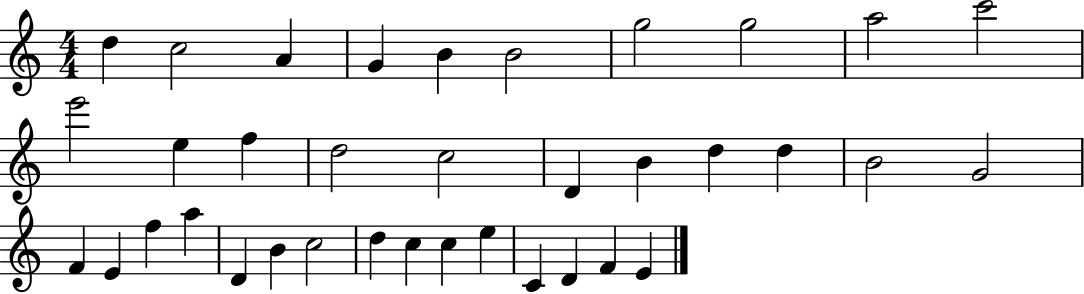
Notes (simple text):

D5/q C5/h A4/q G4/q B4/q B4/h G5/h G5/h A5/h C6/h E6/h E5/q F5/q D5/h C5/h D4/q B4/q D5/q D5/q B4/h G4/h F4/q E4/q F5/q A5/q D4/q B4/q C5/h D5/q C5/q C5/q E5/q C4/q D4/q F4/q E4/q